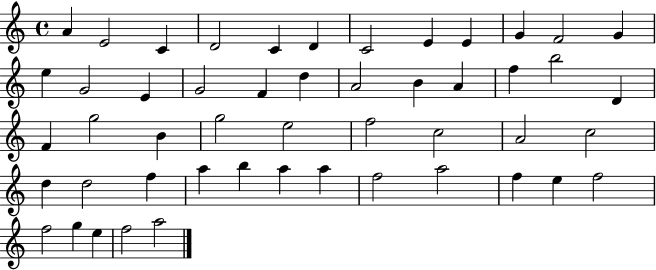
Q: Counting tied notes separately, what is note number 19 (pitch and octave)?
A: A4